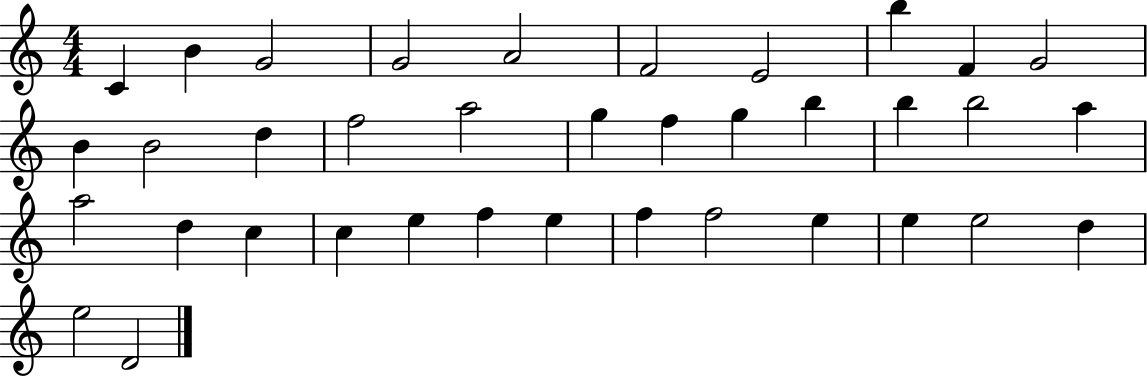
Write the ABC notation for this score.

X:1
T:
M:4/4
L:1/8
K:C
C2 B2 G4 | G4 A4 | F4 E4 | b2 F2 G4 |
B2 B4 d2 | f4 a4 | g2 f2 g2 b2 | b2 b4 a2 |
a4 d2 c2 | c2 e2 f2 e2 | f2 f4 e2 | e2 e4 d2 |
e4 D4 |]